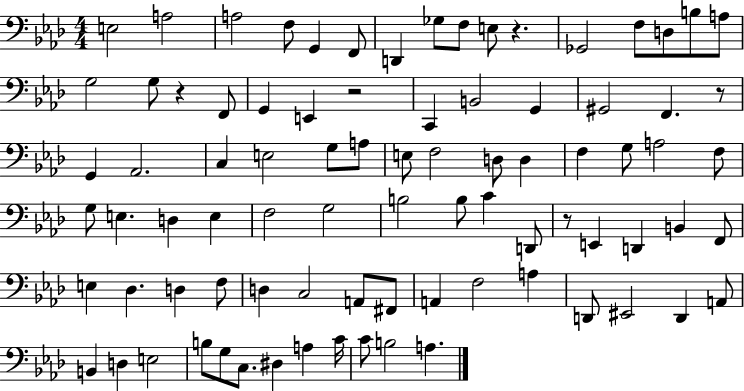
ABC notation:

X:1
T:
M:4/4
L:1/8
K:Ab clef=bass
=E,4 =A,4 | =A,4 F, G,,2 F,, | =D,,2 _G, F, =E, z3 | _G,,4 F, =D, =B, =A, |
G,4 G, z2 F,, | G,,2 =E,,2 z4 | C,,2 =B,,4 G,,2 | ^G,,4 F,,3 z |
G,,2 A,,6 | C,2 =E,4 G, =A, | =E, F,4 =D, =D,2 | F,2 G, =A,4 F, |
G, =E,3 =D,2 =E,2 | F,4 G,4 | =B,4 =B, C2 =D,, | z =E,,2 =D,,2 =B,,2 F,, |
=E,2 D,3 =D,2 F, | =D,2 C,4 =A,, ^F,, | =A,,2 F,4 =A,2 | =D,, ^E,,4 =D,,2 =A,, |
=B,,2 =D,2 =E,4 | =B, G, C,3/2 ^D,2 =A,2 C/2 | C =B,4 =A,3 |]